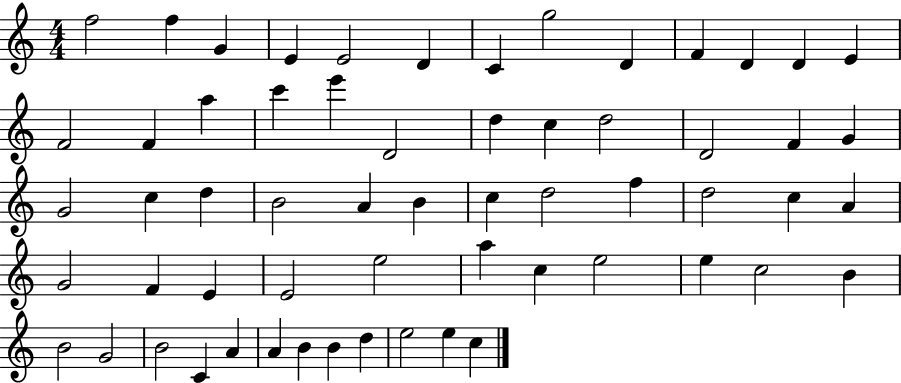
{
  \clef treble
  \numericTimeSignature
  \time 4/4
  \key c \major
  f''2 f''4 g'4 | e'4 e'2 d'4 | c'4 g''2 d'4 | f'4 d'4 d'4 e'4 | \break f'2 f'4 a''4 | c'''4 e'''4 d'2 | d''4 c''4 d''2 | d'2 f'4 g'4 | \break g'2 c''4 d''4 | b'2 a'4 b'4 | c''4 d''2 f''4 | d''2 c''4 a'4 | \break g'2 f'4 e'4 | e'2 e''2 | a''4 c''4 e''2 | e''4 c''2 b'4 | \break b'2 g'2 | b'2 c'4 a'4 | a'4 b'4 b'4 d''4 | e''2 e''4 c''4 | \break \bar "|."
}